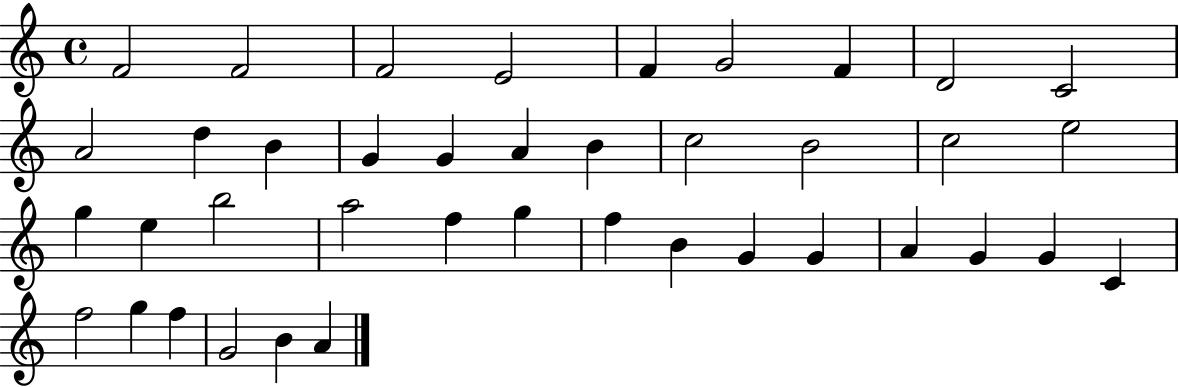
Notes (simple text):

F4/h F4/h F4/h E4/h F4/q G4/h F4/q D4/h C4/h A4/h D5/q B4/q G4/q G4/q A4/q B4/q C5/h B4/h C5/h E5/h G5/q E5/q B5/h A5/h F5/q G5/q F5/q B4/q G4/q G4/q A4/q G4/q G4/q C4/q F5/h G5/q F5/q G4/h B4/q A4/q